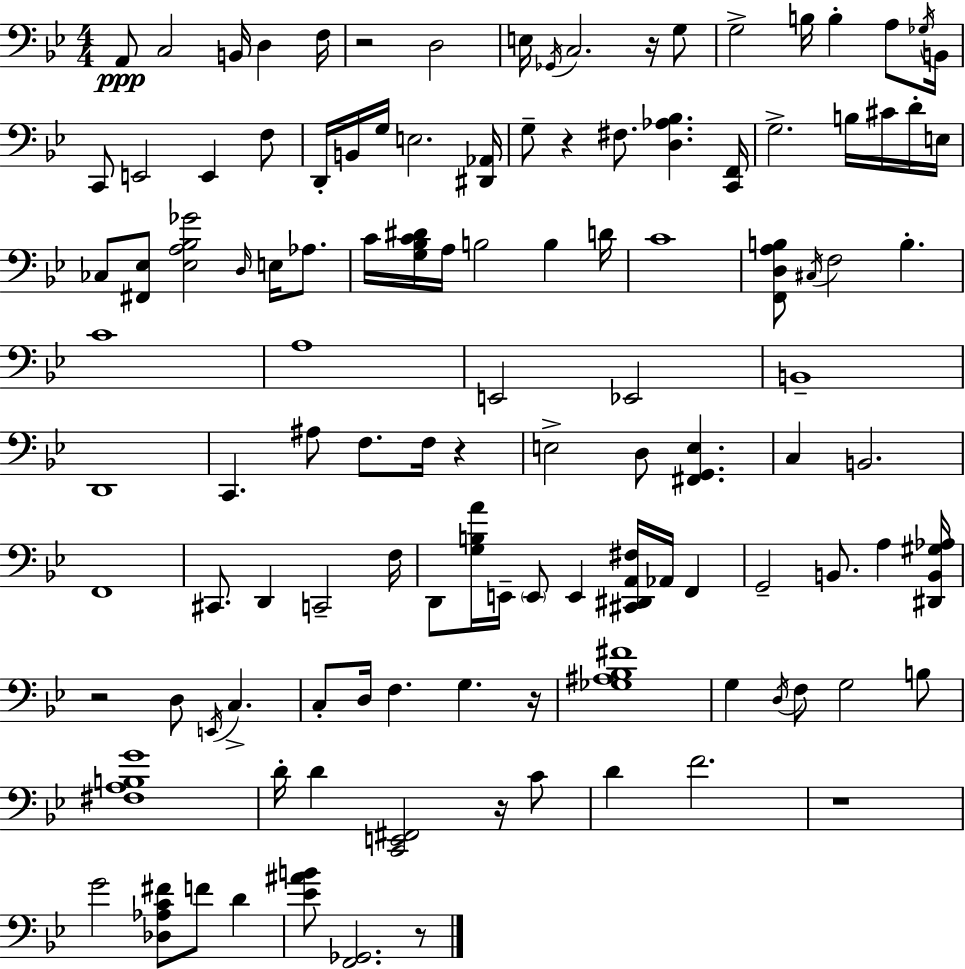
{
  \clef bass
  \numericTimeSignature
  \time 4/4
  \key g \minor
  a,8\ppp c2 b,16 d4 f16 | r2 d2 | e16 \acciaccatura { ges,16 } c2. r16 g8 | g2-> b16 b4-. a8 \acciaccatura { ges16 } b,16 | \break c,8 e,2 e,4 f8 | d,16-. b,16 g16 e2. <dis, aes,>16 | g8-- r4 fis8. <d aes bes>4. <c, f,>16 | g2.-> b16 cis'16 d'16-. e16 | \break ces8 <fis, ees>8 <ees a bes ges'>2 \grace { d16 } e16 aes8. | c'16 <g bes c' dis'>16 a16 b2 b4 d'16 | c'1 | <f, d a b>8 \acciaccatura { cis16 } f2 b4.-. | \break c'1 | a1 | e,2 ees,2 | b,1-- | \break d,1 | c,4. ais8 f8. f16 r4 | e2-> d8 <fis, g, e>4. | c4 b,2. | \break f,1 | cis,8. d,4 c,2-- f16 | d,8 <g b a'>16 e,16-- \parenthesize e,8 e,4 <cis, dis, a, fis>16 aes,16 f,4 | g,2-- b,8. a4 <dis, b, gis aes>16 | \break r2 d8 \acciaccatura { e,16 } c4.-> | c8-. d16 f4. g4. r16 | <ges ais bes fis'>1 | g4 \acciaccatura { d16 } f8 g2 b8 | \break <fis a b g'>1 | d'16-. d'4 <c, e, fis,>2 r16 c'8 | d'4 f'2. | r1 | \break g'2 <des aes c' fis'>8 f'8 d'4 | <ees' ais' b'>8 <f, ges,>2. r8 | \bar "|."
}